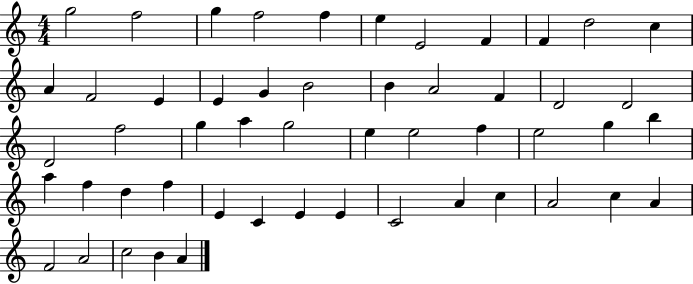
X:1
T:
M:4/4
L:1/8
K:C
g4 f4 | g2 f4 f2 | e2 E4 F2 | F2 d4 c2 |
A2 F4 E2 | E2 G2 B4 | B2 A4 F2 | D4 D4 |
D4 f4 | g2 a2 g4 | e2 e4 f2 | e4 g2 b2 |
a2 f2 d2 f2 | E2 C2 E2 E2 | C4 A2 c2 | A4 c2 A2 |
F4 A4 | c4 B2 A2 |]